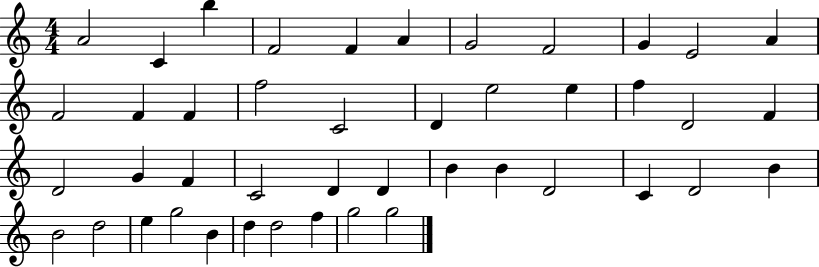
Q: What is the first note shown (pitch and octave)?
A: A4